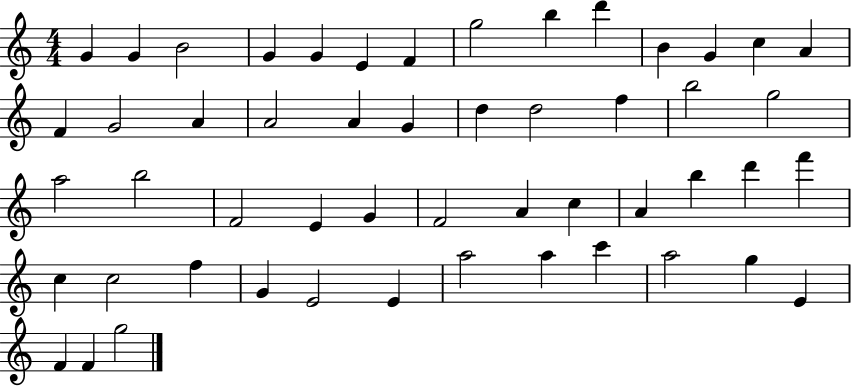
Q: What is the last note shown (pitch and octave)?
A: G5